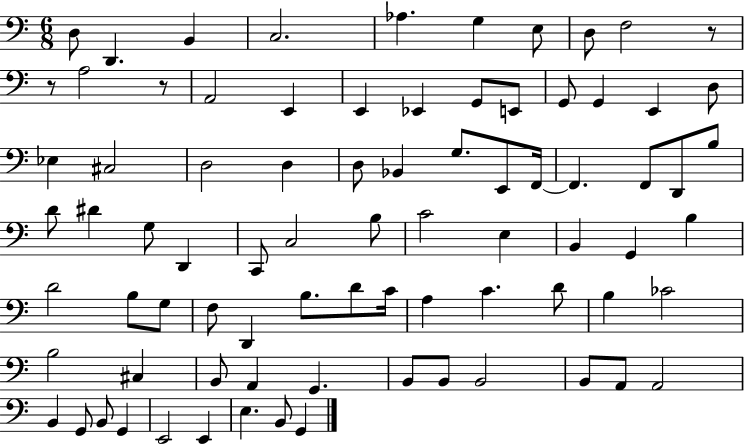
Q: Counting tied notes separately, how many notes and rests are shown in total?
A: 81